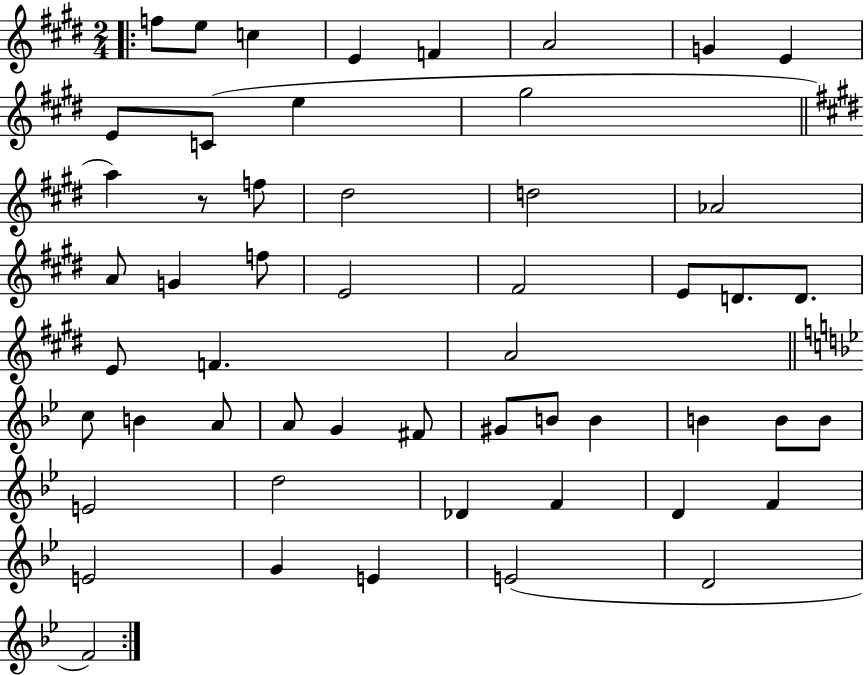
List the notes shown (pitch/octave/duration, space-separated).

F5/e E5/e C5/q E4/q F4/q A4/h G4/q E4/q E4/e C4/e E5/q G#5/h A5/q R/e F5/e D#5/h D5/h Ab4/h A4/e G4/q F5/e E4/h F#4/h E4/e D4/e. D4/e. E4/e F4/q. A4/h C5/e B4/q A4/e A4/e G4/q F#4/e G#4/e B4/e B4/q B4/q B4/e B4/e E4/h D5/h Db4/q F4/q D4/q F4/q E4/h G4/q E4/q E4/h D4/h F4/h